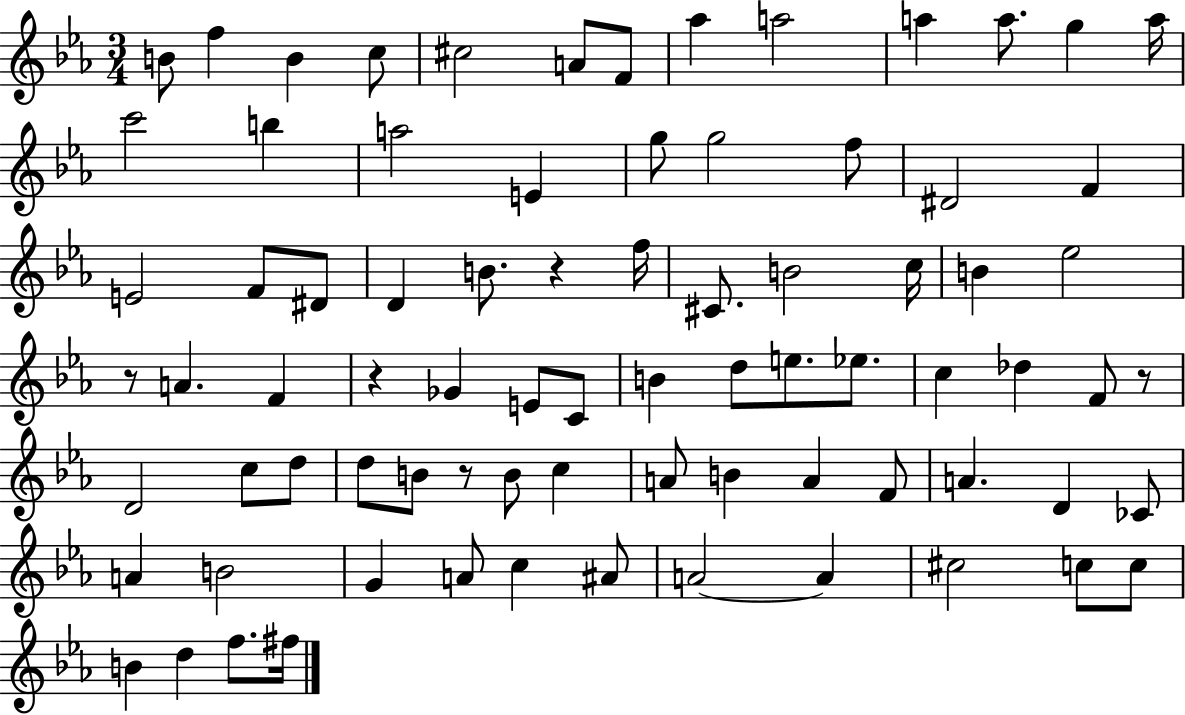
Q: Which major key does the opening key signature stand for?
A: Eb major